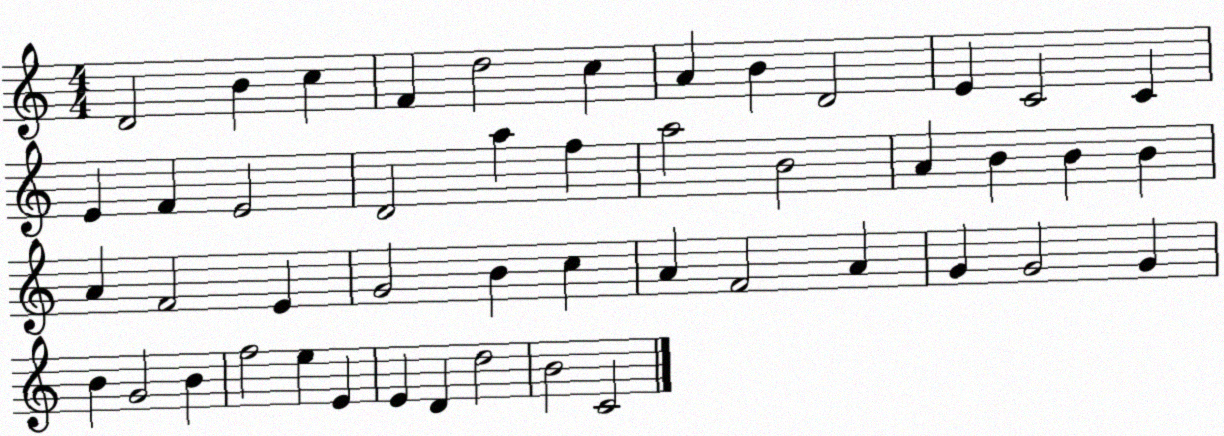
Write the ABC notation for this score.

X:1
T:
M:4/4
L:1/8
K:C
D4 B2 c2 | F2 d4 c2 | A2 B2 D4 | E2 C4 C2 |
E2 F2 E4 | D4 a2 f2 | a4 B4 | A2 B2 B2 B2 |
A2 F4 E2 | G4 B2 c2 | A2 F4 A2 | G2 G4 G2 |
B2 G4 B2 | f4 e2 E2 | E2 D2 d4 | B4 C4 |]